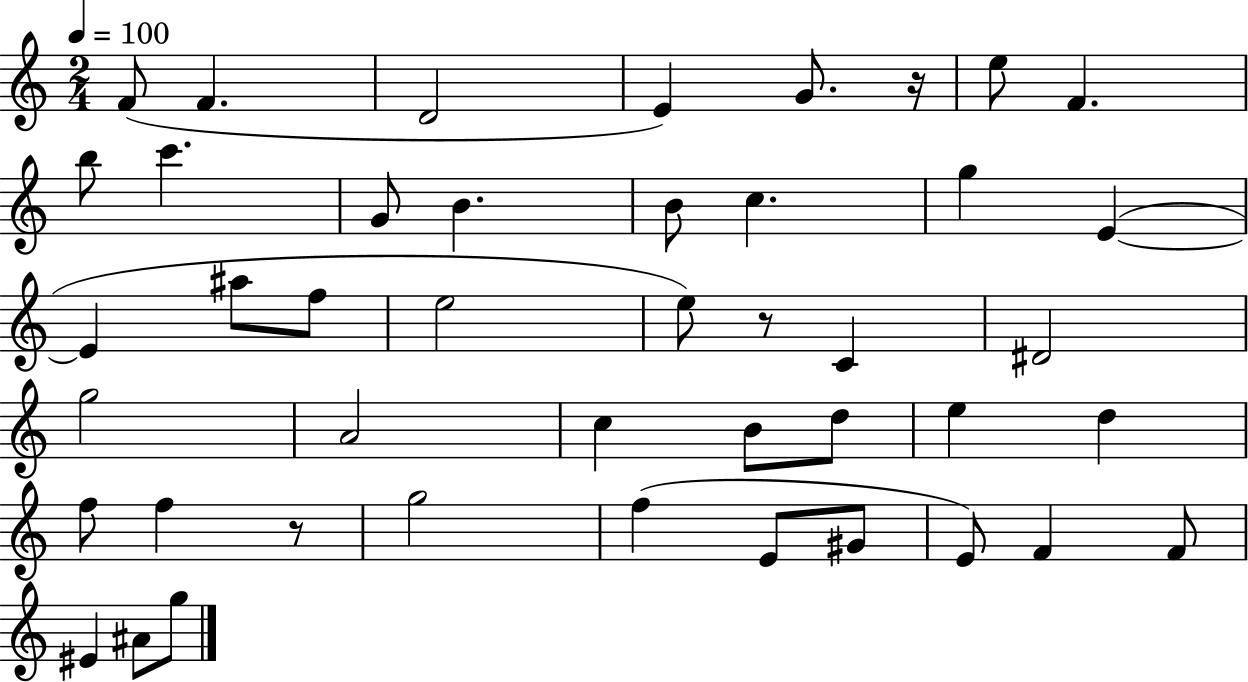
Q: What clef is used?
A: treble